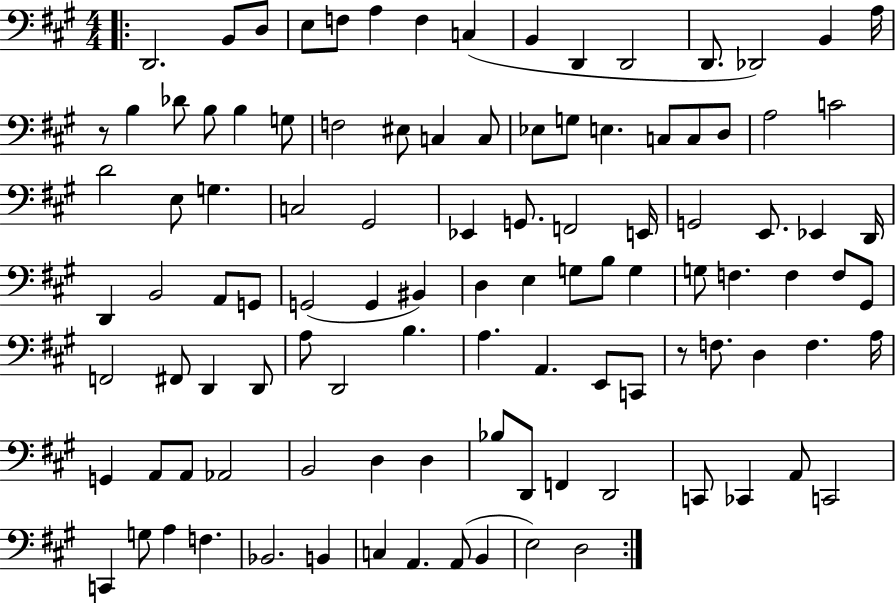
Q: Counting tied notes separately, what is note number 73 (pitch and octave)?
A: C2